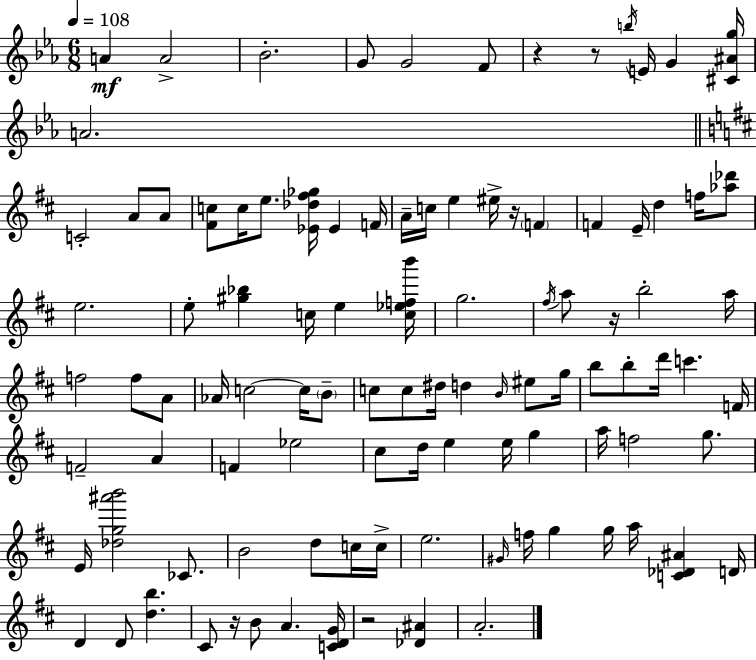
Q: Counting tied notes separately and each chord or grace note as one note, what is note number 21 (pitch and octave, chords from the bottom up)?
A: A4